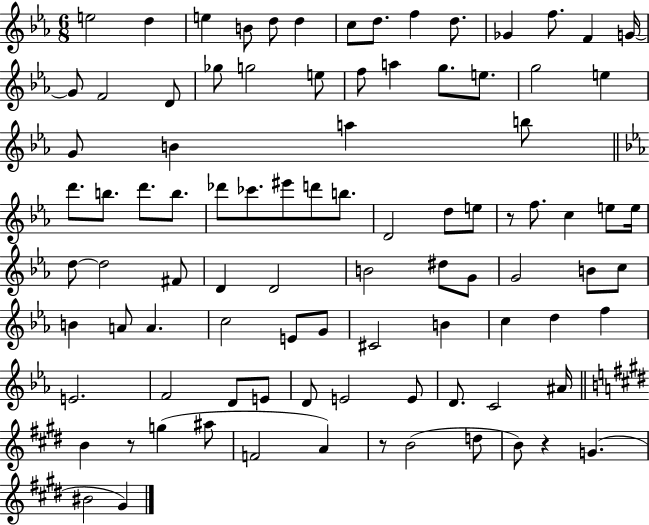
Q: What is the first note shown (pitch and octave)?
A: E5